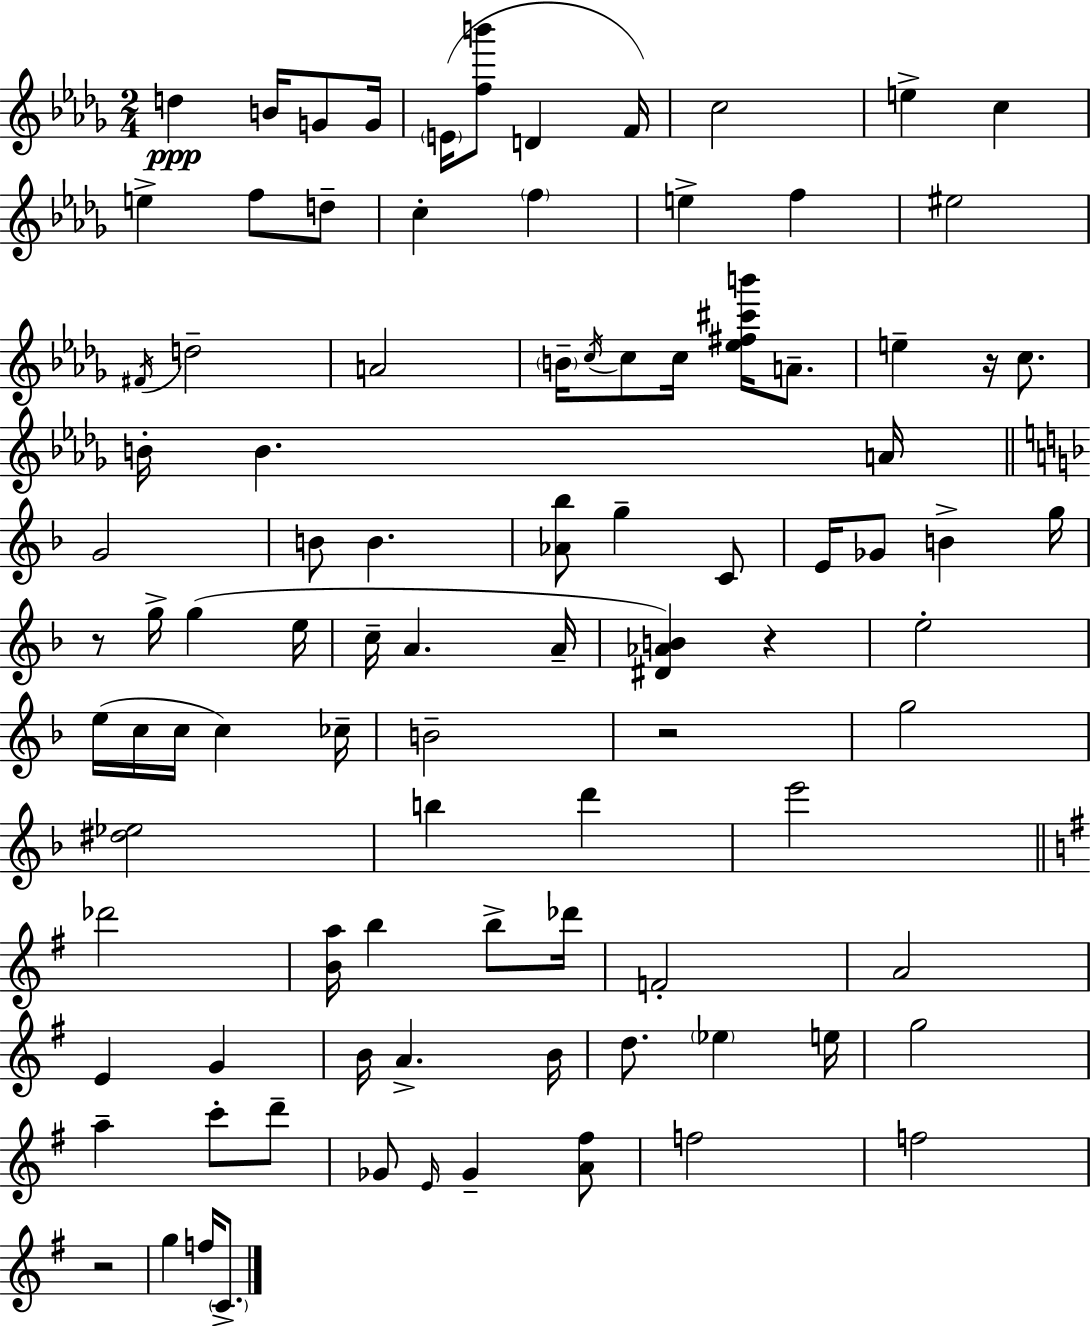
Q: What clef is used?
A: treble